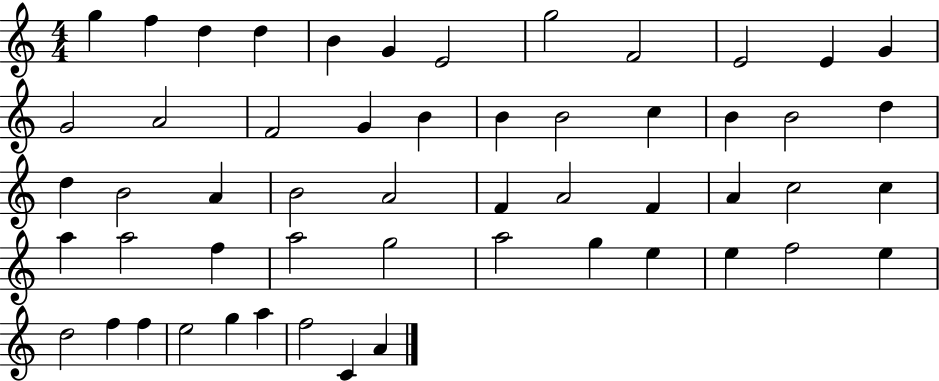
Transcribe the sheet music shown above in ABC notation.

X:1
T:
M:4/4
L:1/8
K:C
g2 f2 d2 d2 | B2 G2 E4 | g4 F4 | E4 E2 G2 |
G4 A4 | F4 G2 B2 | B2 B4 c2 | B2 B4 d2 |
d2 B4 A2 | B4 A4 | F2 A4 F2 | A2 c4 c2 |
a2 a4 f2 | a4 g4 | a4 g2 e2 | e2 f4 e2 |
d4 f2 f2 | e4 g2 a2 | f4 C2 A2 |]